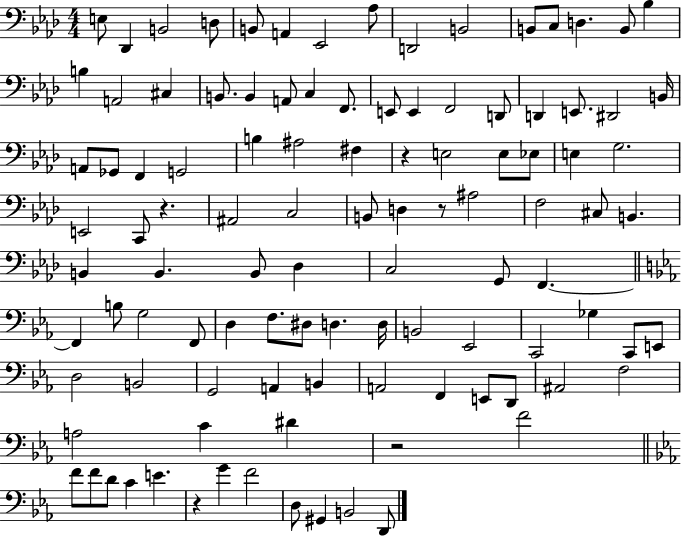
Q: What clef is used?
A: bass